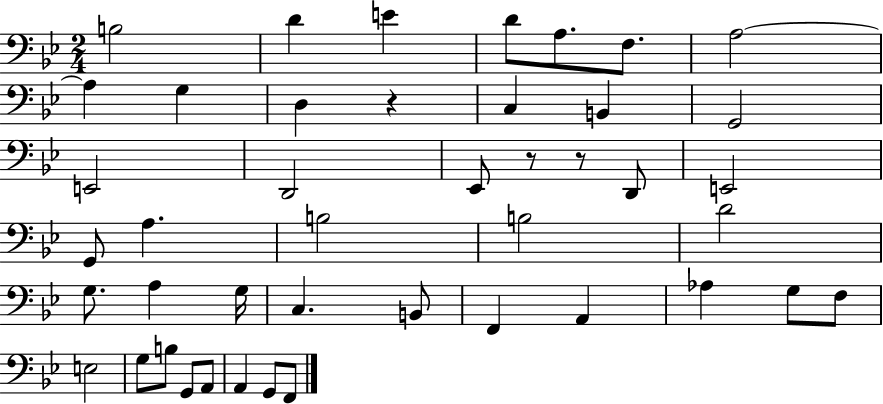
{
  \clef bass
  \numericTimeSignature
  \time 2/4
  \key bes \major
  b2 | d'4 e'4 | d'8 a8. f8. | a2~ | \break a4 g4 | d4 r4 | c4 b,4 | g,2 | \break e,2 | d,2 | ees,8 r8 r8 d,8 | e,2 | \break g,8 a4. | b2 | b2 | d'2 | \break g8. a4 g16 | c4. b,8 | f,4 a,4 | aes4 g8 f8 | \break e2 | g8 b8 g,8 a,8 | a,4 g,8 f,8 | \bar "|."
}